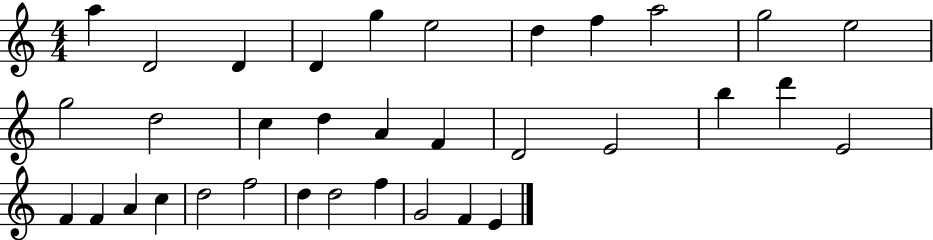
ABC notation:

X:1
T:
M:4/4
L:1/8
K:C
a2 D4 D2 | D2 g2 e4 | d2 f2 a4 | g4 e4 |
g4 d4 | c2 d2 A2 F2 | D4 E4 | b2 d'2 E4 |
F2 F2 A2 c2 | d4 f4 | d2 d4 f2 | G4 F2 E2 |]